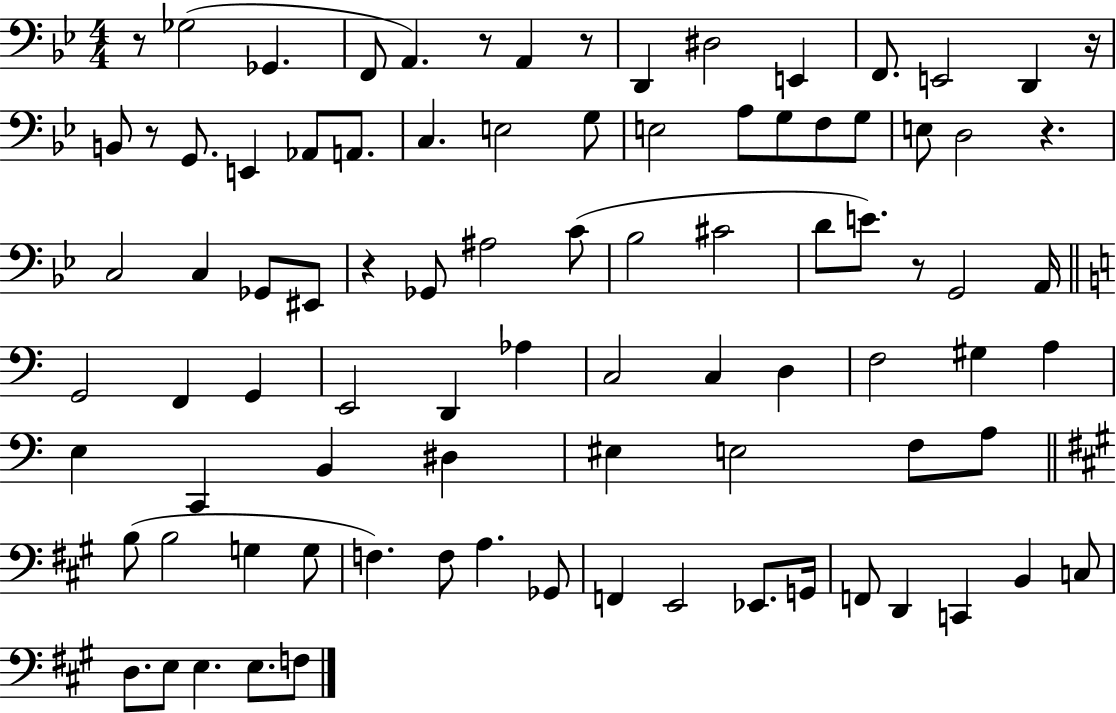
{
  \clef bass
  \numericTimeSignature
  \time 4/4
  \key bes \major
  r8 ges2( ges,4. | f,8 a,4.) r8 a,4 r8 | d,4 dis2 e,4 | f,8. e,2 d,4 r16 | \break b,8 r8 g,8. e,4 aes,8 a,8. | c4. e2 g8 | e2 a8 g8 f8 g8 | e8 d2 r4. | \break c2 c4 ges,8 eis,8 | r4 ges,8 ais2 c'8( | bes2 cis'2 | d'8 e'8.) r8 g,2 a,16 | \break \bar "||" \break \key a \minor g,2 f,4 g,4 | e,2 d,4 aes4 | c2 c4 d4 | f2 gis4 a4 | \break e4 c,4 b,4 dis4 | eis4 e2 f8 a8 | \bar "||" \break \key a \major b8( b2 g4 g8 | f4.) f8 a4. ges,8 | f,4 e,2 ees,8. g,16 | f,8 d,4 c,4 b,4 c8 | \break d8. e8 e4. e8. f8 | \bar "|."
}